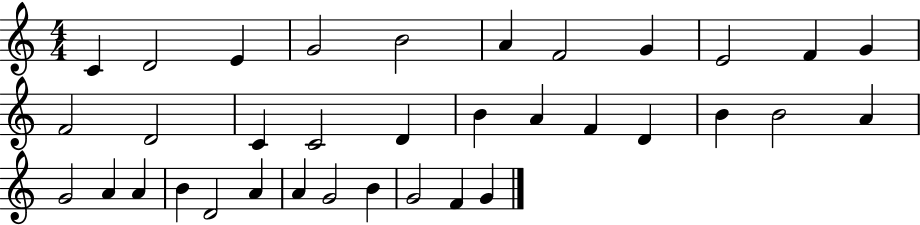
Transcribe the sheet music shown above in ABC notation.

X:1
T:
M:4/4
L:1/8
K:C
C2 D4 E2 | G4 B4 | A2 F4 G2 | E4 F2 G2 |
F4 D4 | C2 C4 D2 | B2 A2 F2 D2 | B2 B4 A2 |
G4 A2 A2 | B2 D4 A2 | A2 G4 B2 | G4 F2 G2 |]